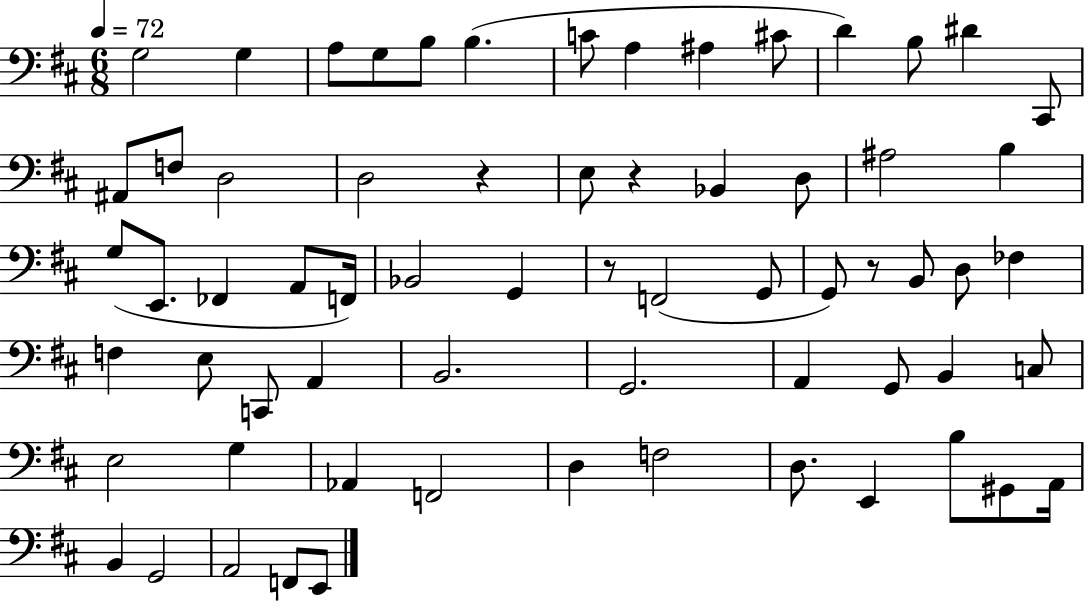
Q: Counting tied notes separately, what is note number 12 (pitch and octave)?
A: B3